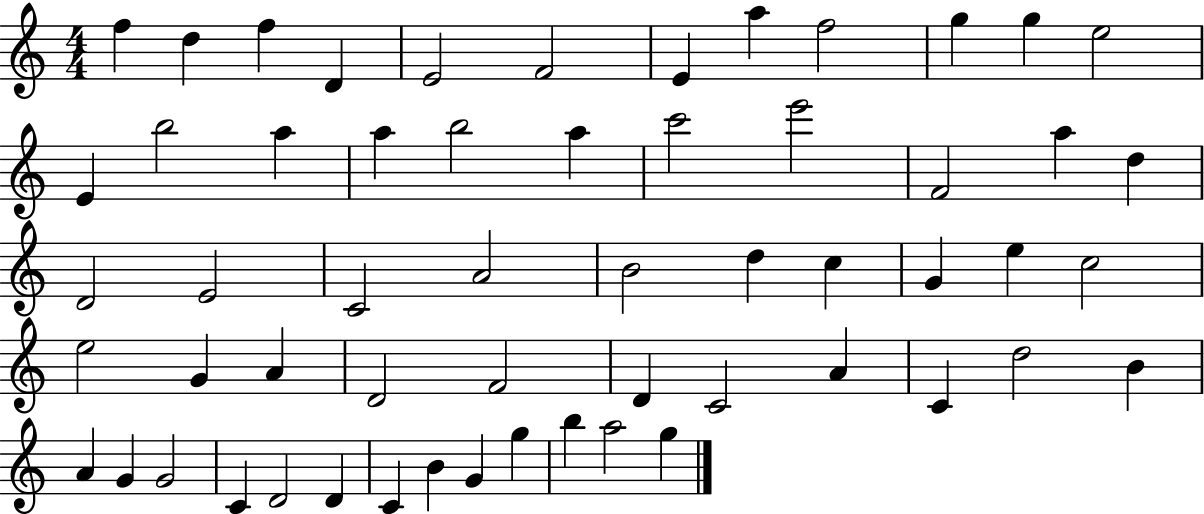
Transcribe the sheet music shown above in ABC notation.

X:1
T:
M:4/4
L:1/8
K:C
f2 d2 f2 D2 | E4 F4 | E2 a2 f4 | g2 g2 e4 |
E2 b4 a2 | a2 b4 a2 | c'4 e'4 | F4 a2 d2 |
D4 E4 | C4 A4 | B4 d2 c2 | G2 e2 c4 |
e4 G2 A2 | D4 F4 | D2 C4 A2 | C2 d4 B2 |
A2 G2 G4 | C2 D4 D2 | C2 B2 G2 g2 | b2 a4 g2 |]